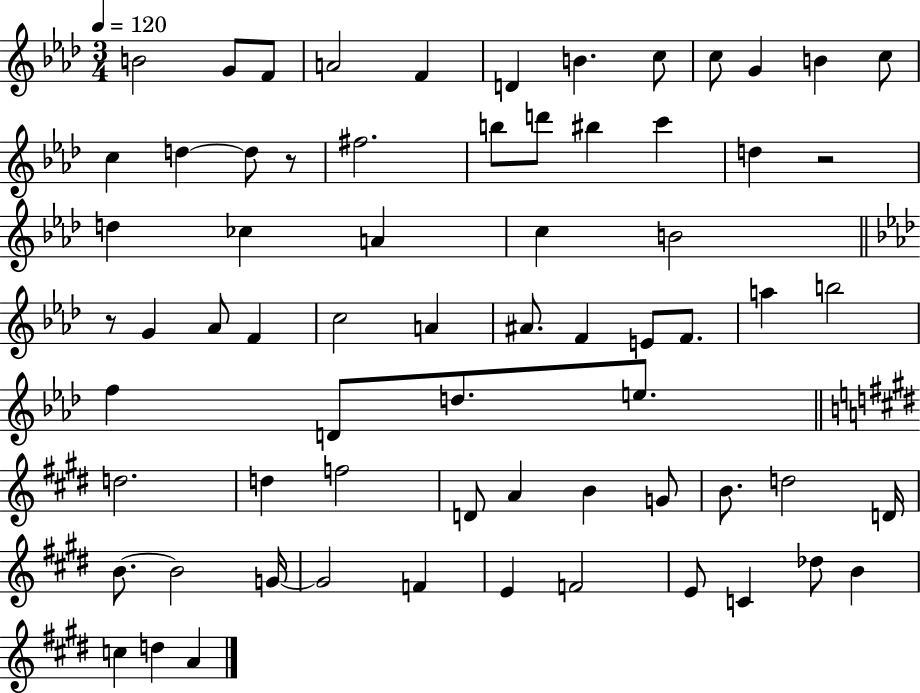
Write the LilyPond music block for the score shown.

{
  \clef treble
  \numericTimeSignature
  \time 3/4
  \key aes \major
  \tempo 4 = 120
  b'2 g'8 f'8 | a'2 f'4 | d'4 b'4. c''8 | c''8 g'4 b'4 c''8 | \break c''4 d''4~ d''8 r8 | fis''2. | b''8 d'''8 bis''4 c'''4 | d''4 r2 | \break d''4 ces''4 a'4 | c''4 b'2 | \bar "||" \break \key f \minor r8 g'4 aes'8 f'4 | c''2 a'4 | ais'8. f'4 e'8 f'8. | a''4 b''2 | \break f''4 d'8 d''8. e''8. | \bar "||" \break \key e \major d''2. | d''4 f''2 | d'8 a'4 b'4 g'8 | b'8. d''2 d'16 | \break b'8.~ b'2 g'16~ | g'2 f'4 | e'4 f'2 | e'8 c'4 des''8 b'4 | \break c''4 d''4 a'4 | \bar "|."
}